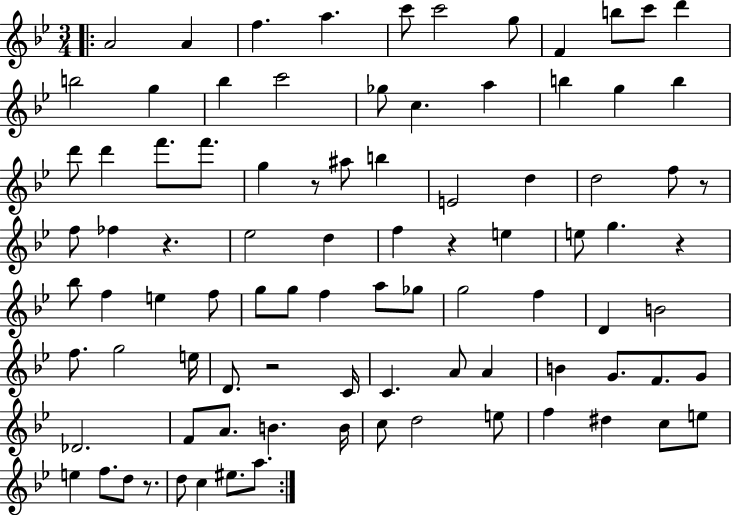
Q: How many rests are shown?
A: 7